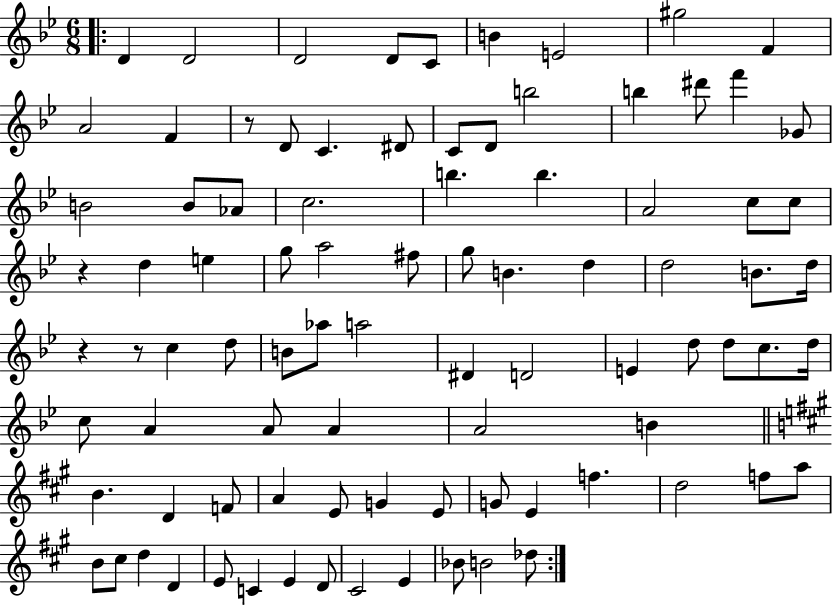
X:1
T:
M:6/8
L:1/8
K:Bb
|: D2 D4 | D4 D C | =B2 =E4 | ^g4 F2 |
A4 F2 | z D C3 ^D | C D =b4 | =b2 ^d' f'2 _G |
=B4 =B _A | c6 | =b3 =b3 | A4 c c |
z2 d2 =e2 | g a4 ^f | g =B3 d2 | d4 =B3/2 d/2 |
z2 z c2 d | =B _a =a4 | ^D2 =D4 | =E2 d d c3/2 d/2 |
c A2 A A2 | A4 =B2 ||
K:A
B3 D2 =F | A2 E =G2 E | =G E2 =f3 | d4 =f a |
B c d2 D2 | E =C2 E2 D | C4 E2 | _B =B4 _d :|